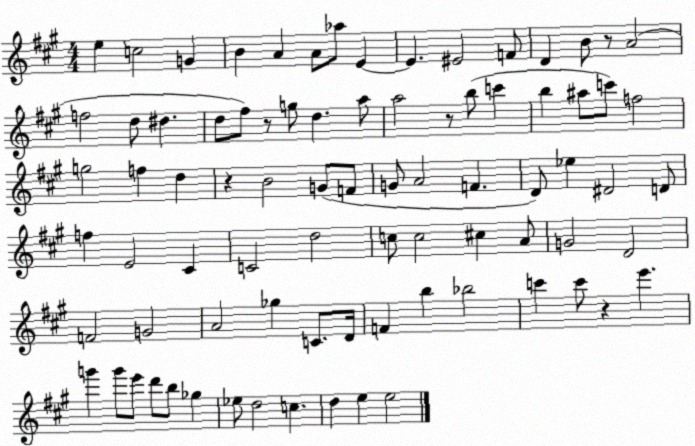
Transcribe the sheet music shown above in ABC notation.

X:1
T:
M:4/4
L:1/8
K:A
e2 =c4 =G2 | B2 A2 A _a E2- | E3 ^E4 =F | D2 B z (A4 |
=f4 d ^d3 | d f) z =g d3 a | a4 z (b =c'2 | b2 ^a =c') =f4 |
=g4 =f2 d2 | z2 B4 (=G =F | =G A4 =F3 | D) _e2 ^D4 =D |
=f2 E4 C2 | =C4 d4 | =c =c4 ^c2 A | =G4 D4 |
=F4 =G4 | A4 _g2 =C3/2 D/2 | =F2 b2 _b4 | =c'2 =c' z2 e'3 |
=g'2 =g' e' d' b _g2 | _e d4 =c3 | d2 e2 e4 |]